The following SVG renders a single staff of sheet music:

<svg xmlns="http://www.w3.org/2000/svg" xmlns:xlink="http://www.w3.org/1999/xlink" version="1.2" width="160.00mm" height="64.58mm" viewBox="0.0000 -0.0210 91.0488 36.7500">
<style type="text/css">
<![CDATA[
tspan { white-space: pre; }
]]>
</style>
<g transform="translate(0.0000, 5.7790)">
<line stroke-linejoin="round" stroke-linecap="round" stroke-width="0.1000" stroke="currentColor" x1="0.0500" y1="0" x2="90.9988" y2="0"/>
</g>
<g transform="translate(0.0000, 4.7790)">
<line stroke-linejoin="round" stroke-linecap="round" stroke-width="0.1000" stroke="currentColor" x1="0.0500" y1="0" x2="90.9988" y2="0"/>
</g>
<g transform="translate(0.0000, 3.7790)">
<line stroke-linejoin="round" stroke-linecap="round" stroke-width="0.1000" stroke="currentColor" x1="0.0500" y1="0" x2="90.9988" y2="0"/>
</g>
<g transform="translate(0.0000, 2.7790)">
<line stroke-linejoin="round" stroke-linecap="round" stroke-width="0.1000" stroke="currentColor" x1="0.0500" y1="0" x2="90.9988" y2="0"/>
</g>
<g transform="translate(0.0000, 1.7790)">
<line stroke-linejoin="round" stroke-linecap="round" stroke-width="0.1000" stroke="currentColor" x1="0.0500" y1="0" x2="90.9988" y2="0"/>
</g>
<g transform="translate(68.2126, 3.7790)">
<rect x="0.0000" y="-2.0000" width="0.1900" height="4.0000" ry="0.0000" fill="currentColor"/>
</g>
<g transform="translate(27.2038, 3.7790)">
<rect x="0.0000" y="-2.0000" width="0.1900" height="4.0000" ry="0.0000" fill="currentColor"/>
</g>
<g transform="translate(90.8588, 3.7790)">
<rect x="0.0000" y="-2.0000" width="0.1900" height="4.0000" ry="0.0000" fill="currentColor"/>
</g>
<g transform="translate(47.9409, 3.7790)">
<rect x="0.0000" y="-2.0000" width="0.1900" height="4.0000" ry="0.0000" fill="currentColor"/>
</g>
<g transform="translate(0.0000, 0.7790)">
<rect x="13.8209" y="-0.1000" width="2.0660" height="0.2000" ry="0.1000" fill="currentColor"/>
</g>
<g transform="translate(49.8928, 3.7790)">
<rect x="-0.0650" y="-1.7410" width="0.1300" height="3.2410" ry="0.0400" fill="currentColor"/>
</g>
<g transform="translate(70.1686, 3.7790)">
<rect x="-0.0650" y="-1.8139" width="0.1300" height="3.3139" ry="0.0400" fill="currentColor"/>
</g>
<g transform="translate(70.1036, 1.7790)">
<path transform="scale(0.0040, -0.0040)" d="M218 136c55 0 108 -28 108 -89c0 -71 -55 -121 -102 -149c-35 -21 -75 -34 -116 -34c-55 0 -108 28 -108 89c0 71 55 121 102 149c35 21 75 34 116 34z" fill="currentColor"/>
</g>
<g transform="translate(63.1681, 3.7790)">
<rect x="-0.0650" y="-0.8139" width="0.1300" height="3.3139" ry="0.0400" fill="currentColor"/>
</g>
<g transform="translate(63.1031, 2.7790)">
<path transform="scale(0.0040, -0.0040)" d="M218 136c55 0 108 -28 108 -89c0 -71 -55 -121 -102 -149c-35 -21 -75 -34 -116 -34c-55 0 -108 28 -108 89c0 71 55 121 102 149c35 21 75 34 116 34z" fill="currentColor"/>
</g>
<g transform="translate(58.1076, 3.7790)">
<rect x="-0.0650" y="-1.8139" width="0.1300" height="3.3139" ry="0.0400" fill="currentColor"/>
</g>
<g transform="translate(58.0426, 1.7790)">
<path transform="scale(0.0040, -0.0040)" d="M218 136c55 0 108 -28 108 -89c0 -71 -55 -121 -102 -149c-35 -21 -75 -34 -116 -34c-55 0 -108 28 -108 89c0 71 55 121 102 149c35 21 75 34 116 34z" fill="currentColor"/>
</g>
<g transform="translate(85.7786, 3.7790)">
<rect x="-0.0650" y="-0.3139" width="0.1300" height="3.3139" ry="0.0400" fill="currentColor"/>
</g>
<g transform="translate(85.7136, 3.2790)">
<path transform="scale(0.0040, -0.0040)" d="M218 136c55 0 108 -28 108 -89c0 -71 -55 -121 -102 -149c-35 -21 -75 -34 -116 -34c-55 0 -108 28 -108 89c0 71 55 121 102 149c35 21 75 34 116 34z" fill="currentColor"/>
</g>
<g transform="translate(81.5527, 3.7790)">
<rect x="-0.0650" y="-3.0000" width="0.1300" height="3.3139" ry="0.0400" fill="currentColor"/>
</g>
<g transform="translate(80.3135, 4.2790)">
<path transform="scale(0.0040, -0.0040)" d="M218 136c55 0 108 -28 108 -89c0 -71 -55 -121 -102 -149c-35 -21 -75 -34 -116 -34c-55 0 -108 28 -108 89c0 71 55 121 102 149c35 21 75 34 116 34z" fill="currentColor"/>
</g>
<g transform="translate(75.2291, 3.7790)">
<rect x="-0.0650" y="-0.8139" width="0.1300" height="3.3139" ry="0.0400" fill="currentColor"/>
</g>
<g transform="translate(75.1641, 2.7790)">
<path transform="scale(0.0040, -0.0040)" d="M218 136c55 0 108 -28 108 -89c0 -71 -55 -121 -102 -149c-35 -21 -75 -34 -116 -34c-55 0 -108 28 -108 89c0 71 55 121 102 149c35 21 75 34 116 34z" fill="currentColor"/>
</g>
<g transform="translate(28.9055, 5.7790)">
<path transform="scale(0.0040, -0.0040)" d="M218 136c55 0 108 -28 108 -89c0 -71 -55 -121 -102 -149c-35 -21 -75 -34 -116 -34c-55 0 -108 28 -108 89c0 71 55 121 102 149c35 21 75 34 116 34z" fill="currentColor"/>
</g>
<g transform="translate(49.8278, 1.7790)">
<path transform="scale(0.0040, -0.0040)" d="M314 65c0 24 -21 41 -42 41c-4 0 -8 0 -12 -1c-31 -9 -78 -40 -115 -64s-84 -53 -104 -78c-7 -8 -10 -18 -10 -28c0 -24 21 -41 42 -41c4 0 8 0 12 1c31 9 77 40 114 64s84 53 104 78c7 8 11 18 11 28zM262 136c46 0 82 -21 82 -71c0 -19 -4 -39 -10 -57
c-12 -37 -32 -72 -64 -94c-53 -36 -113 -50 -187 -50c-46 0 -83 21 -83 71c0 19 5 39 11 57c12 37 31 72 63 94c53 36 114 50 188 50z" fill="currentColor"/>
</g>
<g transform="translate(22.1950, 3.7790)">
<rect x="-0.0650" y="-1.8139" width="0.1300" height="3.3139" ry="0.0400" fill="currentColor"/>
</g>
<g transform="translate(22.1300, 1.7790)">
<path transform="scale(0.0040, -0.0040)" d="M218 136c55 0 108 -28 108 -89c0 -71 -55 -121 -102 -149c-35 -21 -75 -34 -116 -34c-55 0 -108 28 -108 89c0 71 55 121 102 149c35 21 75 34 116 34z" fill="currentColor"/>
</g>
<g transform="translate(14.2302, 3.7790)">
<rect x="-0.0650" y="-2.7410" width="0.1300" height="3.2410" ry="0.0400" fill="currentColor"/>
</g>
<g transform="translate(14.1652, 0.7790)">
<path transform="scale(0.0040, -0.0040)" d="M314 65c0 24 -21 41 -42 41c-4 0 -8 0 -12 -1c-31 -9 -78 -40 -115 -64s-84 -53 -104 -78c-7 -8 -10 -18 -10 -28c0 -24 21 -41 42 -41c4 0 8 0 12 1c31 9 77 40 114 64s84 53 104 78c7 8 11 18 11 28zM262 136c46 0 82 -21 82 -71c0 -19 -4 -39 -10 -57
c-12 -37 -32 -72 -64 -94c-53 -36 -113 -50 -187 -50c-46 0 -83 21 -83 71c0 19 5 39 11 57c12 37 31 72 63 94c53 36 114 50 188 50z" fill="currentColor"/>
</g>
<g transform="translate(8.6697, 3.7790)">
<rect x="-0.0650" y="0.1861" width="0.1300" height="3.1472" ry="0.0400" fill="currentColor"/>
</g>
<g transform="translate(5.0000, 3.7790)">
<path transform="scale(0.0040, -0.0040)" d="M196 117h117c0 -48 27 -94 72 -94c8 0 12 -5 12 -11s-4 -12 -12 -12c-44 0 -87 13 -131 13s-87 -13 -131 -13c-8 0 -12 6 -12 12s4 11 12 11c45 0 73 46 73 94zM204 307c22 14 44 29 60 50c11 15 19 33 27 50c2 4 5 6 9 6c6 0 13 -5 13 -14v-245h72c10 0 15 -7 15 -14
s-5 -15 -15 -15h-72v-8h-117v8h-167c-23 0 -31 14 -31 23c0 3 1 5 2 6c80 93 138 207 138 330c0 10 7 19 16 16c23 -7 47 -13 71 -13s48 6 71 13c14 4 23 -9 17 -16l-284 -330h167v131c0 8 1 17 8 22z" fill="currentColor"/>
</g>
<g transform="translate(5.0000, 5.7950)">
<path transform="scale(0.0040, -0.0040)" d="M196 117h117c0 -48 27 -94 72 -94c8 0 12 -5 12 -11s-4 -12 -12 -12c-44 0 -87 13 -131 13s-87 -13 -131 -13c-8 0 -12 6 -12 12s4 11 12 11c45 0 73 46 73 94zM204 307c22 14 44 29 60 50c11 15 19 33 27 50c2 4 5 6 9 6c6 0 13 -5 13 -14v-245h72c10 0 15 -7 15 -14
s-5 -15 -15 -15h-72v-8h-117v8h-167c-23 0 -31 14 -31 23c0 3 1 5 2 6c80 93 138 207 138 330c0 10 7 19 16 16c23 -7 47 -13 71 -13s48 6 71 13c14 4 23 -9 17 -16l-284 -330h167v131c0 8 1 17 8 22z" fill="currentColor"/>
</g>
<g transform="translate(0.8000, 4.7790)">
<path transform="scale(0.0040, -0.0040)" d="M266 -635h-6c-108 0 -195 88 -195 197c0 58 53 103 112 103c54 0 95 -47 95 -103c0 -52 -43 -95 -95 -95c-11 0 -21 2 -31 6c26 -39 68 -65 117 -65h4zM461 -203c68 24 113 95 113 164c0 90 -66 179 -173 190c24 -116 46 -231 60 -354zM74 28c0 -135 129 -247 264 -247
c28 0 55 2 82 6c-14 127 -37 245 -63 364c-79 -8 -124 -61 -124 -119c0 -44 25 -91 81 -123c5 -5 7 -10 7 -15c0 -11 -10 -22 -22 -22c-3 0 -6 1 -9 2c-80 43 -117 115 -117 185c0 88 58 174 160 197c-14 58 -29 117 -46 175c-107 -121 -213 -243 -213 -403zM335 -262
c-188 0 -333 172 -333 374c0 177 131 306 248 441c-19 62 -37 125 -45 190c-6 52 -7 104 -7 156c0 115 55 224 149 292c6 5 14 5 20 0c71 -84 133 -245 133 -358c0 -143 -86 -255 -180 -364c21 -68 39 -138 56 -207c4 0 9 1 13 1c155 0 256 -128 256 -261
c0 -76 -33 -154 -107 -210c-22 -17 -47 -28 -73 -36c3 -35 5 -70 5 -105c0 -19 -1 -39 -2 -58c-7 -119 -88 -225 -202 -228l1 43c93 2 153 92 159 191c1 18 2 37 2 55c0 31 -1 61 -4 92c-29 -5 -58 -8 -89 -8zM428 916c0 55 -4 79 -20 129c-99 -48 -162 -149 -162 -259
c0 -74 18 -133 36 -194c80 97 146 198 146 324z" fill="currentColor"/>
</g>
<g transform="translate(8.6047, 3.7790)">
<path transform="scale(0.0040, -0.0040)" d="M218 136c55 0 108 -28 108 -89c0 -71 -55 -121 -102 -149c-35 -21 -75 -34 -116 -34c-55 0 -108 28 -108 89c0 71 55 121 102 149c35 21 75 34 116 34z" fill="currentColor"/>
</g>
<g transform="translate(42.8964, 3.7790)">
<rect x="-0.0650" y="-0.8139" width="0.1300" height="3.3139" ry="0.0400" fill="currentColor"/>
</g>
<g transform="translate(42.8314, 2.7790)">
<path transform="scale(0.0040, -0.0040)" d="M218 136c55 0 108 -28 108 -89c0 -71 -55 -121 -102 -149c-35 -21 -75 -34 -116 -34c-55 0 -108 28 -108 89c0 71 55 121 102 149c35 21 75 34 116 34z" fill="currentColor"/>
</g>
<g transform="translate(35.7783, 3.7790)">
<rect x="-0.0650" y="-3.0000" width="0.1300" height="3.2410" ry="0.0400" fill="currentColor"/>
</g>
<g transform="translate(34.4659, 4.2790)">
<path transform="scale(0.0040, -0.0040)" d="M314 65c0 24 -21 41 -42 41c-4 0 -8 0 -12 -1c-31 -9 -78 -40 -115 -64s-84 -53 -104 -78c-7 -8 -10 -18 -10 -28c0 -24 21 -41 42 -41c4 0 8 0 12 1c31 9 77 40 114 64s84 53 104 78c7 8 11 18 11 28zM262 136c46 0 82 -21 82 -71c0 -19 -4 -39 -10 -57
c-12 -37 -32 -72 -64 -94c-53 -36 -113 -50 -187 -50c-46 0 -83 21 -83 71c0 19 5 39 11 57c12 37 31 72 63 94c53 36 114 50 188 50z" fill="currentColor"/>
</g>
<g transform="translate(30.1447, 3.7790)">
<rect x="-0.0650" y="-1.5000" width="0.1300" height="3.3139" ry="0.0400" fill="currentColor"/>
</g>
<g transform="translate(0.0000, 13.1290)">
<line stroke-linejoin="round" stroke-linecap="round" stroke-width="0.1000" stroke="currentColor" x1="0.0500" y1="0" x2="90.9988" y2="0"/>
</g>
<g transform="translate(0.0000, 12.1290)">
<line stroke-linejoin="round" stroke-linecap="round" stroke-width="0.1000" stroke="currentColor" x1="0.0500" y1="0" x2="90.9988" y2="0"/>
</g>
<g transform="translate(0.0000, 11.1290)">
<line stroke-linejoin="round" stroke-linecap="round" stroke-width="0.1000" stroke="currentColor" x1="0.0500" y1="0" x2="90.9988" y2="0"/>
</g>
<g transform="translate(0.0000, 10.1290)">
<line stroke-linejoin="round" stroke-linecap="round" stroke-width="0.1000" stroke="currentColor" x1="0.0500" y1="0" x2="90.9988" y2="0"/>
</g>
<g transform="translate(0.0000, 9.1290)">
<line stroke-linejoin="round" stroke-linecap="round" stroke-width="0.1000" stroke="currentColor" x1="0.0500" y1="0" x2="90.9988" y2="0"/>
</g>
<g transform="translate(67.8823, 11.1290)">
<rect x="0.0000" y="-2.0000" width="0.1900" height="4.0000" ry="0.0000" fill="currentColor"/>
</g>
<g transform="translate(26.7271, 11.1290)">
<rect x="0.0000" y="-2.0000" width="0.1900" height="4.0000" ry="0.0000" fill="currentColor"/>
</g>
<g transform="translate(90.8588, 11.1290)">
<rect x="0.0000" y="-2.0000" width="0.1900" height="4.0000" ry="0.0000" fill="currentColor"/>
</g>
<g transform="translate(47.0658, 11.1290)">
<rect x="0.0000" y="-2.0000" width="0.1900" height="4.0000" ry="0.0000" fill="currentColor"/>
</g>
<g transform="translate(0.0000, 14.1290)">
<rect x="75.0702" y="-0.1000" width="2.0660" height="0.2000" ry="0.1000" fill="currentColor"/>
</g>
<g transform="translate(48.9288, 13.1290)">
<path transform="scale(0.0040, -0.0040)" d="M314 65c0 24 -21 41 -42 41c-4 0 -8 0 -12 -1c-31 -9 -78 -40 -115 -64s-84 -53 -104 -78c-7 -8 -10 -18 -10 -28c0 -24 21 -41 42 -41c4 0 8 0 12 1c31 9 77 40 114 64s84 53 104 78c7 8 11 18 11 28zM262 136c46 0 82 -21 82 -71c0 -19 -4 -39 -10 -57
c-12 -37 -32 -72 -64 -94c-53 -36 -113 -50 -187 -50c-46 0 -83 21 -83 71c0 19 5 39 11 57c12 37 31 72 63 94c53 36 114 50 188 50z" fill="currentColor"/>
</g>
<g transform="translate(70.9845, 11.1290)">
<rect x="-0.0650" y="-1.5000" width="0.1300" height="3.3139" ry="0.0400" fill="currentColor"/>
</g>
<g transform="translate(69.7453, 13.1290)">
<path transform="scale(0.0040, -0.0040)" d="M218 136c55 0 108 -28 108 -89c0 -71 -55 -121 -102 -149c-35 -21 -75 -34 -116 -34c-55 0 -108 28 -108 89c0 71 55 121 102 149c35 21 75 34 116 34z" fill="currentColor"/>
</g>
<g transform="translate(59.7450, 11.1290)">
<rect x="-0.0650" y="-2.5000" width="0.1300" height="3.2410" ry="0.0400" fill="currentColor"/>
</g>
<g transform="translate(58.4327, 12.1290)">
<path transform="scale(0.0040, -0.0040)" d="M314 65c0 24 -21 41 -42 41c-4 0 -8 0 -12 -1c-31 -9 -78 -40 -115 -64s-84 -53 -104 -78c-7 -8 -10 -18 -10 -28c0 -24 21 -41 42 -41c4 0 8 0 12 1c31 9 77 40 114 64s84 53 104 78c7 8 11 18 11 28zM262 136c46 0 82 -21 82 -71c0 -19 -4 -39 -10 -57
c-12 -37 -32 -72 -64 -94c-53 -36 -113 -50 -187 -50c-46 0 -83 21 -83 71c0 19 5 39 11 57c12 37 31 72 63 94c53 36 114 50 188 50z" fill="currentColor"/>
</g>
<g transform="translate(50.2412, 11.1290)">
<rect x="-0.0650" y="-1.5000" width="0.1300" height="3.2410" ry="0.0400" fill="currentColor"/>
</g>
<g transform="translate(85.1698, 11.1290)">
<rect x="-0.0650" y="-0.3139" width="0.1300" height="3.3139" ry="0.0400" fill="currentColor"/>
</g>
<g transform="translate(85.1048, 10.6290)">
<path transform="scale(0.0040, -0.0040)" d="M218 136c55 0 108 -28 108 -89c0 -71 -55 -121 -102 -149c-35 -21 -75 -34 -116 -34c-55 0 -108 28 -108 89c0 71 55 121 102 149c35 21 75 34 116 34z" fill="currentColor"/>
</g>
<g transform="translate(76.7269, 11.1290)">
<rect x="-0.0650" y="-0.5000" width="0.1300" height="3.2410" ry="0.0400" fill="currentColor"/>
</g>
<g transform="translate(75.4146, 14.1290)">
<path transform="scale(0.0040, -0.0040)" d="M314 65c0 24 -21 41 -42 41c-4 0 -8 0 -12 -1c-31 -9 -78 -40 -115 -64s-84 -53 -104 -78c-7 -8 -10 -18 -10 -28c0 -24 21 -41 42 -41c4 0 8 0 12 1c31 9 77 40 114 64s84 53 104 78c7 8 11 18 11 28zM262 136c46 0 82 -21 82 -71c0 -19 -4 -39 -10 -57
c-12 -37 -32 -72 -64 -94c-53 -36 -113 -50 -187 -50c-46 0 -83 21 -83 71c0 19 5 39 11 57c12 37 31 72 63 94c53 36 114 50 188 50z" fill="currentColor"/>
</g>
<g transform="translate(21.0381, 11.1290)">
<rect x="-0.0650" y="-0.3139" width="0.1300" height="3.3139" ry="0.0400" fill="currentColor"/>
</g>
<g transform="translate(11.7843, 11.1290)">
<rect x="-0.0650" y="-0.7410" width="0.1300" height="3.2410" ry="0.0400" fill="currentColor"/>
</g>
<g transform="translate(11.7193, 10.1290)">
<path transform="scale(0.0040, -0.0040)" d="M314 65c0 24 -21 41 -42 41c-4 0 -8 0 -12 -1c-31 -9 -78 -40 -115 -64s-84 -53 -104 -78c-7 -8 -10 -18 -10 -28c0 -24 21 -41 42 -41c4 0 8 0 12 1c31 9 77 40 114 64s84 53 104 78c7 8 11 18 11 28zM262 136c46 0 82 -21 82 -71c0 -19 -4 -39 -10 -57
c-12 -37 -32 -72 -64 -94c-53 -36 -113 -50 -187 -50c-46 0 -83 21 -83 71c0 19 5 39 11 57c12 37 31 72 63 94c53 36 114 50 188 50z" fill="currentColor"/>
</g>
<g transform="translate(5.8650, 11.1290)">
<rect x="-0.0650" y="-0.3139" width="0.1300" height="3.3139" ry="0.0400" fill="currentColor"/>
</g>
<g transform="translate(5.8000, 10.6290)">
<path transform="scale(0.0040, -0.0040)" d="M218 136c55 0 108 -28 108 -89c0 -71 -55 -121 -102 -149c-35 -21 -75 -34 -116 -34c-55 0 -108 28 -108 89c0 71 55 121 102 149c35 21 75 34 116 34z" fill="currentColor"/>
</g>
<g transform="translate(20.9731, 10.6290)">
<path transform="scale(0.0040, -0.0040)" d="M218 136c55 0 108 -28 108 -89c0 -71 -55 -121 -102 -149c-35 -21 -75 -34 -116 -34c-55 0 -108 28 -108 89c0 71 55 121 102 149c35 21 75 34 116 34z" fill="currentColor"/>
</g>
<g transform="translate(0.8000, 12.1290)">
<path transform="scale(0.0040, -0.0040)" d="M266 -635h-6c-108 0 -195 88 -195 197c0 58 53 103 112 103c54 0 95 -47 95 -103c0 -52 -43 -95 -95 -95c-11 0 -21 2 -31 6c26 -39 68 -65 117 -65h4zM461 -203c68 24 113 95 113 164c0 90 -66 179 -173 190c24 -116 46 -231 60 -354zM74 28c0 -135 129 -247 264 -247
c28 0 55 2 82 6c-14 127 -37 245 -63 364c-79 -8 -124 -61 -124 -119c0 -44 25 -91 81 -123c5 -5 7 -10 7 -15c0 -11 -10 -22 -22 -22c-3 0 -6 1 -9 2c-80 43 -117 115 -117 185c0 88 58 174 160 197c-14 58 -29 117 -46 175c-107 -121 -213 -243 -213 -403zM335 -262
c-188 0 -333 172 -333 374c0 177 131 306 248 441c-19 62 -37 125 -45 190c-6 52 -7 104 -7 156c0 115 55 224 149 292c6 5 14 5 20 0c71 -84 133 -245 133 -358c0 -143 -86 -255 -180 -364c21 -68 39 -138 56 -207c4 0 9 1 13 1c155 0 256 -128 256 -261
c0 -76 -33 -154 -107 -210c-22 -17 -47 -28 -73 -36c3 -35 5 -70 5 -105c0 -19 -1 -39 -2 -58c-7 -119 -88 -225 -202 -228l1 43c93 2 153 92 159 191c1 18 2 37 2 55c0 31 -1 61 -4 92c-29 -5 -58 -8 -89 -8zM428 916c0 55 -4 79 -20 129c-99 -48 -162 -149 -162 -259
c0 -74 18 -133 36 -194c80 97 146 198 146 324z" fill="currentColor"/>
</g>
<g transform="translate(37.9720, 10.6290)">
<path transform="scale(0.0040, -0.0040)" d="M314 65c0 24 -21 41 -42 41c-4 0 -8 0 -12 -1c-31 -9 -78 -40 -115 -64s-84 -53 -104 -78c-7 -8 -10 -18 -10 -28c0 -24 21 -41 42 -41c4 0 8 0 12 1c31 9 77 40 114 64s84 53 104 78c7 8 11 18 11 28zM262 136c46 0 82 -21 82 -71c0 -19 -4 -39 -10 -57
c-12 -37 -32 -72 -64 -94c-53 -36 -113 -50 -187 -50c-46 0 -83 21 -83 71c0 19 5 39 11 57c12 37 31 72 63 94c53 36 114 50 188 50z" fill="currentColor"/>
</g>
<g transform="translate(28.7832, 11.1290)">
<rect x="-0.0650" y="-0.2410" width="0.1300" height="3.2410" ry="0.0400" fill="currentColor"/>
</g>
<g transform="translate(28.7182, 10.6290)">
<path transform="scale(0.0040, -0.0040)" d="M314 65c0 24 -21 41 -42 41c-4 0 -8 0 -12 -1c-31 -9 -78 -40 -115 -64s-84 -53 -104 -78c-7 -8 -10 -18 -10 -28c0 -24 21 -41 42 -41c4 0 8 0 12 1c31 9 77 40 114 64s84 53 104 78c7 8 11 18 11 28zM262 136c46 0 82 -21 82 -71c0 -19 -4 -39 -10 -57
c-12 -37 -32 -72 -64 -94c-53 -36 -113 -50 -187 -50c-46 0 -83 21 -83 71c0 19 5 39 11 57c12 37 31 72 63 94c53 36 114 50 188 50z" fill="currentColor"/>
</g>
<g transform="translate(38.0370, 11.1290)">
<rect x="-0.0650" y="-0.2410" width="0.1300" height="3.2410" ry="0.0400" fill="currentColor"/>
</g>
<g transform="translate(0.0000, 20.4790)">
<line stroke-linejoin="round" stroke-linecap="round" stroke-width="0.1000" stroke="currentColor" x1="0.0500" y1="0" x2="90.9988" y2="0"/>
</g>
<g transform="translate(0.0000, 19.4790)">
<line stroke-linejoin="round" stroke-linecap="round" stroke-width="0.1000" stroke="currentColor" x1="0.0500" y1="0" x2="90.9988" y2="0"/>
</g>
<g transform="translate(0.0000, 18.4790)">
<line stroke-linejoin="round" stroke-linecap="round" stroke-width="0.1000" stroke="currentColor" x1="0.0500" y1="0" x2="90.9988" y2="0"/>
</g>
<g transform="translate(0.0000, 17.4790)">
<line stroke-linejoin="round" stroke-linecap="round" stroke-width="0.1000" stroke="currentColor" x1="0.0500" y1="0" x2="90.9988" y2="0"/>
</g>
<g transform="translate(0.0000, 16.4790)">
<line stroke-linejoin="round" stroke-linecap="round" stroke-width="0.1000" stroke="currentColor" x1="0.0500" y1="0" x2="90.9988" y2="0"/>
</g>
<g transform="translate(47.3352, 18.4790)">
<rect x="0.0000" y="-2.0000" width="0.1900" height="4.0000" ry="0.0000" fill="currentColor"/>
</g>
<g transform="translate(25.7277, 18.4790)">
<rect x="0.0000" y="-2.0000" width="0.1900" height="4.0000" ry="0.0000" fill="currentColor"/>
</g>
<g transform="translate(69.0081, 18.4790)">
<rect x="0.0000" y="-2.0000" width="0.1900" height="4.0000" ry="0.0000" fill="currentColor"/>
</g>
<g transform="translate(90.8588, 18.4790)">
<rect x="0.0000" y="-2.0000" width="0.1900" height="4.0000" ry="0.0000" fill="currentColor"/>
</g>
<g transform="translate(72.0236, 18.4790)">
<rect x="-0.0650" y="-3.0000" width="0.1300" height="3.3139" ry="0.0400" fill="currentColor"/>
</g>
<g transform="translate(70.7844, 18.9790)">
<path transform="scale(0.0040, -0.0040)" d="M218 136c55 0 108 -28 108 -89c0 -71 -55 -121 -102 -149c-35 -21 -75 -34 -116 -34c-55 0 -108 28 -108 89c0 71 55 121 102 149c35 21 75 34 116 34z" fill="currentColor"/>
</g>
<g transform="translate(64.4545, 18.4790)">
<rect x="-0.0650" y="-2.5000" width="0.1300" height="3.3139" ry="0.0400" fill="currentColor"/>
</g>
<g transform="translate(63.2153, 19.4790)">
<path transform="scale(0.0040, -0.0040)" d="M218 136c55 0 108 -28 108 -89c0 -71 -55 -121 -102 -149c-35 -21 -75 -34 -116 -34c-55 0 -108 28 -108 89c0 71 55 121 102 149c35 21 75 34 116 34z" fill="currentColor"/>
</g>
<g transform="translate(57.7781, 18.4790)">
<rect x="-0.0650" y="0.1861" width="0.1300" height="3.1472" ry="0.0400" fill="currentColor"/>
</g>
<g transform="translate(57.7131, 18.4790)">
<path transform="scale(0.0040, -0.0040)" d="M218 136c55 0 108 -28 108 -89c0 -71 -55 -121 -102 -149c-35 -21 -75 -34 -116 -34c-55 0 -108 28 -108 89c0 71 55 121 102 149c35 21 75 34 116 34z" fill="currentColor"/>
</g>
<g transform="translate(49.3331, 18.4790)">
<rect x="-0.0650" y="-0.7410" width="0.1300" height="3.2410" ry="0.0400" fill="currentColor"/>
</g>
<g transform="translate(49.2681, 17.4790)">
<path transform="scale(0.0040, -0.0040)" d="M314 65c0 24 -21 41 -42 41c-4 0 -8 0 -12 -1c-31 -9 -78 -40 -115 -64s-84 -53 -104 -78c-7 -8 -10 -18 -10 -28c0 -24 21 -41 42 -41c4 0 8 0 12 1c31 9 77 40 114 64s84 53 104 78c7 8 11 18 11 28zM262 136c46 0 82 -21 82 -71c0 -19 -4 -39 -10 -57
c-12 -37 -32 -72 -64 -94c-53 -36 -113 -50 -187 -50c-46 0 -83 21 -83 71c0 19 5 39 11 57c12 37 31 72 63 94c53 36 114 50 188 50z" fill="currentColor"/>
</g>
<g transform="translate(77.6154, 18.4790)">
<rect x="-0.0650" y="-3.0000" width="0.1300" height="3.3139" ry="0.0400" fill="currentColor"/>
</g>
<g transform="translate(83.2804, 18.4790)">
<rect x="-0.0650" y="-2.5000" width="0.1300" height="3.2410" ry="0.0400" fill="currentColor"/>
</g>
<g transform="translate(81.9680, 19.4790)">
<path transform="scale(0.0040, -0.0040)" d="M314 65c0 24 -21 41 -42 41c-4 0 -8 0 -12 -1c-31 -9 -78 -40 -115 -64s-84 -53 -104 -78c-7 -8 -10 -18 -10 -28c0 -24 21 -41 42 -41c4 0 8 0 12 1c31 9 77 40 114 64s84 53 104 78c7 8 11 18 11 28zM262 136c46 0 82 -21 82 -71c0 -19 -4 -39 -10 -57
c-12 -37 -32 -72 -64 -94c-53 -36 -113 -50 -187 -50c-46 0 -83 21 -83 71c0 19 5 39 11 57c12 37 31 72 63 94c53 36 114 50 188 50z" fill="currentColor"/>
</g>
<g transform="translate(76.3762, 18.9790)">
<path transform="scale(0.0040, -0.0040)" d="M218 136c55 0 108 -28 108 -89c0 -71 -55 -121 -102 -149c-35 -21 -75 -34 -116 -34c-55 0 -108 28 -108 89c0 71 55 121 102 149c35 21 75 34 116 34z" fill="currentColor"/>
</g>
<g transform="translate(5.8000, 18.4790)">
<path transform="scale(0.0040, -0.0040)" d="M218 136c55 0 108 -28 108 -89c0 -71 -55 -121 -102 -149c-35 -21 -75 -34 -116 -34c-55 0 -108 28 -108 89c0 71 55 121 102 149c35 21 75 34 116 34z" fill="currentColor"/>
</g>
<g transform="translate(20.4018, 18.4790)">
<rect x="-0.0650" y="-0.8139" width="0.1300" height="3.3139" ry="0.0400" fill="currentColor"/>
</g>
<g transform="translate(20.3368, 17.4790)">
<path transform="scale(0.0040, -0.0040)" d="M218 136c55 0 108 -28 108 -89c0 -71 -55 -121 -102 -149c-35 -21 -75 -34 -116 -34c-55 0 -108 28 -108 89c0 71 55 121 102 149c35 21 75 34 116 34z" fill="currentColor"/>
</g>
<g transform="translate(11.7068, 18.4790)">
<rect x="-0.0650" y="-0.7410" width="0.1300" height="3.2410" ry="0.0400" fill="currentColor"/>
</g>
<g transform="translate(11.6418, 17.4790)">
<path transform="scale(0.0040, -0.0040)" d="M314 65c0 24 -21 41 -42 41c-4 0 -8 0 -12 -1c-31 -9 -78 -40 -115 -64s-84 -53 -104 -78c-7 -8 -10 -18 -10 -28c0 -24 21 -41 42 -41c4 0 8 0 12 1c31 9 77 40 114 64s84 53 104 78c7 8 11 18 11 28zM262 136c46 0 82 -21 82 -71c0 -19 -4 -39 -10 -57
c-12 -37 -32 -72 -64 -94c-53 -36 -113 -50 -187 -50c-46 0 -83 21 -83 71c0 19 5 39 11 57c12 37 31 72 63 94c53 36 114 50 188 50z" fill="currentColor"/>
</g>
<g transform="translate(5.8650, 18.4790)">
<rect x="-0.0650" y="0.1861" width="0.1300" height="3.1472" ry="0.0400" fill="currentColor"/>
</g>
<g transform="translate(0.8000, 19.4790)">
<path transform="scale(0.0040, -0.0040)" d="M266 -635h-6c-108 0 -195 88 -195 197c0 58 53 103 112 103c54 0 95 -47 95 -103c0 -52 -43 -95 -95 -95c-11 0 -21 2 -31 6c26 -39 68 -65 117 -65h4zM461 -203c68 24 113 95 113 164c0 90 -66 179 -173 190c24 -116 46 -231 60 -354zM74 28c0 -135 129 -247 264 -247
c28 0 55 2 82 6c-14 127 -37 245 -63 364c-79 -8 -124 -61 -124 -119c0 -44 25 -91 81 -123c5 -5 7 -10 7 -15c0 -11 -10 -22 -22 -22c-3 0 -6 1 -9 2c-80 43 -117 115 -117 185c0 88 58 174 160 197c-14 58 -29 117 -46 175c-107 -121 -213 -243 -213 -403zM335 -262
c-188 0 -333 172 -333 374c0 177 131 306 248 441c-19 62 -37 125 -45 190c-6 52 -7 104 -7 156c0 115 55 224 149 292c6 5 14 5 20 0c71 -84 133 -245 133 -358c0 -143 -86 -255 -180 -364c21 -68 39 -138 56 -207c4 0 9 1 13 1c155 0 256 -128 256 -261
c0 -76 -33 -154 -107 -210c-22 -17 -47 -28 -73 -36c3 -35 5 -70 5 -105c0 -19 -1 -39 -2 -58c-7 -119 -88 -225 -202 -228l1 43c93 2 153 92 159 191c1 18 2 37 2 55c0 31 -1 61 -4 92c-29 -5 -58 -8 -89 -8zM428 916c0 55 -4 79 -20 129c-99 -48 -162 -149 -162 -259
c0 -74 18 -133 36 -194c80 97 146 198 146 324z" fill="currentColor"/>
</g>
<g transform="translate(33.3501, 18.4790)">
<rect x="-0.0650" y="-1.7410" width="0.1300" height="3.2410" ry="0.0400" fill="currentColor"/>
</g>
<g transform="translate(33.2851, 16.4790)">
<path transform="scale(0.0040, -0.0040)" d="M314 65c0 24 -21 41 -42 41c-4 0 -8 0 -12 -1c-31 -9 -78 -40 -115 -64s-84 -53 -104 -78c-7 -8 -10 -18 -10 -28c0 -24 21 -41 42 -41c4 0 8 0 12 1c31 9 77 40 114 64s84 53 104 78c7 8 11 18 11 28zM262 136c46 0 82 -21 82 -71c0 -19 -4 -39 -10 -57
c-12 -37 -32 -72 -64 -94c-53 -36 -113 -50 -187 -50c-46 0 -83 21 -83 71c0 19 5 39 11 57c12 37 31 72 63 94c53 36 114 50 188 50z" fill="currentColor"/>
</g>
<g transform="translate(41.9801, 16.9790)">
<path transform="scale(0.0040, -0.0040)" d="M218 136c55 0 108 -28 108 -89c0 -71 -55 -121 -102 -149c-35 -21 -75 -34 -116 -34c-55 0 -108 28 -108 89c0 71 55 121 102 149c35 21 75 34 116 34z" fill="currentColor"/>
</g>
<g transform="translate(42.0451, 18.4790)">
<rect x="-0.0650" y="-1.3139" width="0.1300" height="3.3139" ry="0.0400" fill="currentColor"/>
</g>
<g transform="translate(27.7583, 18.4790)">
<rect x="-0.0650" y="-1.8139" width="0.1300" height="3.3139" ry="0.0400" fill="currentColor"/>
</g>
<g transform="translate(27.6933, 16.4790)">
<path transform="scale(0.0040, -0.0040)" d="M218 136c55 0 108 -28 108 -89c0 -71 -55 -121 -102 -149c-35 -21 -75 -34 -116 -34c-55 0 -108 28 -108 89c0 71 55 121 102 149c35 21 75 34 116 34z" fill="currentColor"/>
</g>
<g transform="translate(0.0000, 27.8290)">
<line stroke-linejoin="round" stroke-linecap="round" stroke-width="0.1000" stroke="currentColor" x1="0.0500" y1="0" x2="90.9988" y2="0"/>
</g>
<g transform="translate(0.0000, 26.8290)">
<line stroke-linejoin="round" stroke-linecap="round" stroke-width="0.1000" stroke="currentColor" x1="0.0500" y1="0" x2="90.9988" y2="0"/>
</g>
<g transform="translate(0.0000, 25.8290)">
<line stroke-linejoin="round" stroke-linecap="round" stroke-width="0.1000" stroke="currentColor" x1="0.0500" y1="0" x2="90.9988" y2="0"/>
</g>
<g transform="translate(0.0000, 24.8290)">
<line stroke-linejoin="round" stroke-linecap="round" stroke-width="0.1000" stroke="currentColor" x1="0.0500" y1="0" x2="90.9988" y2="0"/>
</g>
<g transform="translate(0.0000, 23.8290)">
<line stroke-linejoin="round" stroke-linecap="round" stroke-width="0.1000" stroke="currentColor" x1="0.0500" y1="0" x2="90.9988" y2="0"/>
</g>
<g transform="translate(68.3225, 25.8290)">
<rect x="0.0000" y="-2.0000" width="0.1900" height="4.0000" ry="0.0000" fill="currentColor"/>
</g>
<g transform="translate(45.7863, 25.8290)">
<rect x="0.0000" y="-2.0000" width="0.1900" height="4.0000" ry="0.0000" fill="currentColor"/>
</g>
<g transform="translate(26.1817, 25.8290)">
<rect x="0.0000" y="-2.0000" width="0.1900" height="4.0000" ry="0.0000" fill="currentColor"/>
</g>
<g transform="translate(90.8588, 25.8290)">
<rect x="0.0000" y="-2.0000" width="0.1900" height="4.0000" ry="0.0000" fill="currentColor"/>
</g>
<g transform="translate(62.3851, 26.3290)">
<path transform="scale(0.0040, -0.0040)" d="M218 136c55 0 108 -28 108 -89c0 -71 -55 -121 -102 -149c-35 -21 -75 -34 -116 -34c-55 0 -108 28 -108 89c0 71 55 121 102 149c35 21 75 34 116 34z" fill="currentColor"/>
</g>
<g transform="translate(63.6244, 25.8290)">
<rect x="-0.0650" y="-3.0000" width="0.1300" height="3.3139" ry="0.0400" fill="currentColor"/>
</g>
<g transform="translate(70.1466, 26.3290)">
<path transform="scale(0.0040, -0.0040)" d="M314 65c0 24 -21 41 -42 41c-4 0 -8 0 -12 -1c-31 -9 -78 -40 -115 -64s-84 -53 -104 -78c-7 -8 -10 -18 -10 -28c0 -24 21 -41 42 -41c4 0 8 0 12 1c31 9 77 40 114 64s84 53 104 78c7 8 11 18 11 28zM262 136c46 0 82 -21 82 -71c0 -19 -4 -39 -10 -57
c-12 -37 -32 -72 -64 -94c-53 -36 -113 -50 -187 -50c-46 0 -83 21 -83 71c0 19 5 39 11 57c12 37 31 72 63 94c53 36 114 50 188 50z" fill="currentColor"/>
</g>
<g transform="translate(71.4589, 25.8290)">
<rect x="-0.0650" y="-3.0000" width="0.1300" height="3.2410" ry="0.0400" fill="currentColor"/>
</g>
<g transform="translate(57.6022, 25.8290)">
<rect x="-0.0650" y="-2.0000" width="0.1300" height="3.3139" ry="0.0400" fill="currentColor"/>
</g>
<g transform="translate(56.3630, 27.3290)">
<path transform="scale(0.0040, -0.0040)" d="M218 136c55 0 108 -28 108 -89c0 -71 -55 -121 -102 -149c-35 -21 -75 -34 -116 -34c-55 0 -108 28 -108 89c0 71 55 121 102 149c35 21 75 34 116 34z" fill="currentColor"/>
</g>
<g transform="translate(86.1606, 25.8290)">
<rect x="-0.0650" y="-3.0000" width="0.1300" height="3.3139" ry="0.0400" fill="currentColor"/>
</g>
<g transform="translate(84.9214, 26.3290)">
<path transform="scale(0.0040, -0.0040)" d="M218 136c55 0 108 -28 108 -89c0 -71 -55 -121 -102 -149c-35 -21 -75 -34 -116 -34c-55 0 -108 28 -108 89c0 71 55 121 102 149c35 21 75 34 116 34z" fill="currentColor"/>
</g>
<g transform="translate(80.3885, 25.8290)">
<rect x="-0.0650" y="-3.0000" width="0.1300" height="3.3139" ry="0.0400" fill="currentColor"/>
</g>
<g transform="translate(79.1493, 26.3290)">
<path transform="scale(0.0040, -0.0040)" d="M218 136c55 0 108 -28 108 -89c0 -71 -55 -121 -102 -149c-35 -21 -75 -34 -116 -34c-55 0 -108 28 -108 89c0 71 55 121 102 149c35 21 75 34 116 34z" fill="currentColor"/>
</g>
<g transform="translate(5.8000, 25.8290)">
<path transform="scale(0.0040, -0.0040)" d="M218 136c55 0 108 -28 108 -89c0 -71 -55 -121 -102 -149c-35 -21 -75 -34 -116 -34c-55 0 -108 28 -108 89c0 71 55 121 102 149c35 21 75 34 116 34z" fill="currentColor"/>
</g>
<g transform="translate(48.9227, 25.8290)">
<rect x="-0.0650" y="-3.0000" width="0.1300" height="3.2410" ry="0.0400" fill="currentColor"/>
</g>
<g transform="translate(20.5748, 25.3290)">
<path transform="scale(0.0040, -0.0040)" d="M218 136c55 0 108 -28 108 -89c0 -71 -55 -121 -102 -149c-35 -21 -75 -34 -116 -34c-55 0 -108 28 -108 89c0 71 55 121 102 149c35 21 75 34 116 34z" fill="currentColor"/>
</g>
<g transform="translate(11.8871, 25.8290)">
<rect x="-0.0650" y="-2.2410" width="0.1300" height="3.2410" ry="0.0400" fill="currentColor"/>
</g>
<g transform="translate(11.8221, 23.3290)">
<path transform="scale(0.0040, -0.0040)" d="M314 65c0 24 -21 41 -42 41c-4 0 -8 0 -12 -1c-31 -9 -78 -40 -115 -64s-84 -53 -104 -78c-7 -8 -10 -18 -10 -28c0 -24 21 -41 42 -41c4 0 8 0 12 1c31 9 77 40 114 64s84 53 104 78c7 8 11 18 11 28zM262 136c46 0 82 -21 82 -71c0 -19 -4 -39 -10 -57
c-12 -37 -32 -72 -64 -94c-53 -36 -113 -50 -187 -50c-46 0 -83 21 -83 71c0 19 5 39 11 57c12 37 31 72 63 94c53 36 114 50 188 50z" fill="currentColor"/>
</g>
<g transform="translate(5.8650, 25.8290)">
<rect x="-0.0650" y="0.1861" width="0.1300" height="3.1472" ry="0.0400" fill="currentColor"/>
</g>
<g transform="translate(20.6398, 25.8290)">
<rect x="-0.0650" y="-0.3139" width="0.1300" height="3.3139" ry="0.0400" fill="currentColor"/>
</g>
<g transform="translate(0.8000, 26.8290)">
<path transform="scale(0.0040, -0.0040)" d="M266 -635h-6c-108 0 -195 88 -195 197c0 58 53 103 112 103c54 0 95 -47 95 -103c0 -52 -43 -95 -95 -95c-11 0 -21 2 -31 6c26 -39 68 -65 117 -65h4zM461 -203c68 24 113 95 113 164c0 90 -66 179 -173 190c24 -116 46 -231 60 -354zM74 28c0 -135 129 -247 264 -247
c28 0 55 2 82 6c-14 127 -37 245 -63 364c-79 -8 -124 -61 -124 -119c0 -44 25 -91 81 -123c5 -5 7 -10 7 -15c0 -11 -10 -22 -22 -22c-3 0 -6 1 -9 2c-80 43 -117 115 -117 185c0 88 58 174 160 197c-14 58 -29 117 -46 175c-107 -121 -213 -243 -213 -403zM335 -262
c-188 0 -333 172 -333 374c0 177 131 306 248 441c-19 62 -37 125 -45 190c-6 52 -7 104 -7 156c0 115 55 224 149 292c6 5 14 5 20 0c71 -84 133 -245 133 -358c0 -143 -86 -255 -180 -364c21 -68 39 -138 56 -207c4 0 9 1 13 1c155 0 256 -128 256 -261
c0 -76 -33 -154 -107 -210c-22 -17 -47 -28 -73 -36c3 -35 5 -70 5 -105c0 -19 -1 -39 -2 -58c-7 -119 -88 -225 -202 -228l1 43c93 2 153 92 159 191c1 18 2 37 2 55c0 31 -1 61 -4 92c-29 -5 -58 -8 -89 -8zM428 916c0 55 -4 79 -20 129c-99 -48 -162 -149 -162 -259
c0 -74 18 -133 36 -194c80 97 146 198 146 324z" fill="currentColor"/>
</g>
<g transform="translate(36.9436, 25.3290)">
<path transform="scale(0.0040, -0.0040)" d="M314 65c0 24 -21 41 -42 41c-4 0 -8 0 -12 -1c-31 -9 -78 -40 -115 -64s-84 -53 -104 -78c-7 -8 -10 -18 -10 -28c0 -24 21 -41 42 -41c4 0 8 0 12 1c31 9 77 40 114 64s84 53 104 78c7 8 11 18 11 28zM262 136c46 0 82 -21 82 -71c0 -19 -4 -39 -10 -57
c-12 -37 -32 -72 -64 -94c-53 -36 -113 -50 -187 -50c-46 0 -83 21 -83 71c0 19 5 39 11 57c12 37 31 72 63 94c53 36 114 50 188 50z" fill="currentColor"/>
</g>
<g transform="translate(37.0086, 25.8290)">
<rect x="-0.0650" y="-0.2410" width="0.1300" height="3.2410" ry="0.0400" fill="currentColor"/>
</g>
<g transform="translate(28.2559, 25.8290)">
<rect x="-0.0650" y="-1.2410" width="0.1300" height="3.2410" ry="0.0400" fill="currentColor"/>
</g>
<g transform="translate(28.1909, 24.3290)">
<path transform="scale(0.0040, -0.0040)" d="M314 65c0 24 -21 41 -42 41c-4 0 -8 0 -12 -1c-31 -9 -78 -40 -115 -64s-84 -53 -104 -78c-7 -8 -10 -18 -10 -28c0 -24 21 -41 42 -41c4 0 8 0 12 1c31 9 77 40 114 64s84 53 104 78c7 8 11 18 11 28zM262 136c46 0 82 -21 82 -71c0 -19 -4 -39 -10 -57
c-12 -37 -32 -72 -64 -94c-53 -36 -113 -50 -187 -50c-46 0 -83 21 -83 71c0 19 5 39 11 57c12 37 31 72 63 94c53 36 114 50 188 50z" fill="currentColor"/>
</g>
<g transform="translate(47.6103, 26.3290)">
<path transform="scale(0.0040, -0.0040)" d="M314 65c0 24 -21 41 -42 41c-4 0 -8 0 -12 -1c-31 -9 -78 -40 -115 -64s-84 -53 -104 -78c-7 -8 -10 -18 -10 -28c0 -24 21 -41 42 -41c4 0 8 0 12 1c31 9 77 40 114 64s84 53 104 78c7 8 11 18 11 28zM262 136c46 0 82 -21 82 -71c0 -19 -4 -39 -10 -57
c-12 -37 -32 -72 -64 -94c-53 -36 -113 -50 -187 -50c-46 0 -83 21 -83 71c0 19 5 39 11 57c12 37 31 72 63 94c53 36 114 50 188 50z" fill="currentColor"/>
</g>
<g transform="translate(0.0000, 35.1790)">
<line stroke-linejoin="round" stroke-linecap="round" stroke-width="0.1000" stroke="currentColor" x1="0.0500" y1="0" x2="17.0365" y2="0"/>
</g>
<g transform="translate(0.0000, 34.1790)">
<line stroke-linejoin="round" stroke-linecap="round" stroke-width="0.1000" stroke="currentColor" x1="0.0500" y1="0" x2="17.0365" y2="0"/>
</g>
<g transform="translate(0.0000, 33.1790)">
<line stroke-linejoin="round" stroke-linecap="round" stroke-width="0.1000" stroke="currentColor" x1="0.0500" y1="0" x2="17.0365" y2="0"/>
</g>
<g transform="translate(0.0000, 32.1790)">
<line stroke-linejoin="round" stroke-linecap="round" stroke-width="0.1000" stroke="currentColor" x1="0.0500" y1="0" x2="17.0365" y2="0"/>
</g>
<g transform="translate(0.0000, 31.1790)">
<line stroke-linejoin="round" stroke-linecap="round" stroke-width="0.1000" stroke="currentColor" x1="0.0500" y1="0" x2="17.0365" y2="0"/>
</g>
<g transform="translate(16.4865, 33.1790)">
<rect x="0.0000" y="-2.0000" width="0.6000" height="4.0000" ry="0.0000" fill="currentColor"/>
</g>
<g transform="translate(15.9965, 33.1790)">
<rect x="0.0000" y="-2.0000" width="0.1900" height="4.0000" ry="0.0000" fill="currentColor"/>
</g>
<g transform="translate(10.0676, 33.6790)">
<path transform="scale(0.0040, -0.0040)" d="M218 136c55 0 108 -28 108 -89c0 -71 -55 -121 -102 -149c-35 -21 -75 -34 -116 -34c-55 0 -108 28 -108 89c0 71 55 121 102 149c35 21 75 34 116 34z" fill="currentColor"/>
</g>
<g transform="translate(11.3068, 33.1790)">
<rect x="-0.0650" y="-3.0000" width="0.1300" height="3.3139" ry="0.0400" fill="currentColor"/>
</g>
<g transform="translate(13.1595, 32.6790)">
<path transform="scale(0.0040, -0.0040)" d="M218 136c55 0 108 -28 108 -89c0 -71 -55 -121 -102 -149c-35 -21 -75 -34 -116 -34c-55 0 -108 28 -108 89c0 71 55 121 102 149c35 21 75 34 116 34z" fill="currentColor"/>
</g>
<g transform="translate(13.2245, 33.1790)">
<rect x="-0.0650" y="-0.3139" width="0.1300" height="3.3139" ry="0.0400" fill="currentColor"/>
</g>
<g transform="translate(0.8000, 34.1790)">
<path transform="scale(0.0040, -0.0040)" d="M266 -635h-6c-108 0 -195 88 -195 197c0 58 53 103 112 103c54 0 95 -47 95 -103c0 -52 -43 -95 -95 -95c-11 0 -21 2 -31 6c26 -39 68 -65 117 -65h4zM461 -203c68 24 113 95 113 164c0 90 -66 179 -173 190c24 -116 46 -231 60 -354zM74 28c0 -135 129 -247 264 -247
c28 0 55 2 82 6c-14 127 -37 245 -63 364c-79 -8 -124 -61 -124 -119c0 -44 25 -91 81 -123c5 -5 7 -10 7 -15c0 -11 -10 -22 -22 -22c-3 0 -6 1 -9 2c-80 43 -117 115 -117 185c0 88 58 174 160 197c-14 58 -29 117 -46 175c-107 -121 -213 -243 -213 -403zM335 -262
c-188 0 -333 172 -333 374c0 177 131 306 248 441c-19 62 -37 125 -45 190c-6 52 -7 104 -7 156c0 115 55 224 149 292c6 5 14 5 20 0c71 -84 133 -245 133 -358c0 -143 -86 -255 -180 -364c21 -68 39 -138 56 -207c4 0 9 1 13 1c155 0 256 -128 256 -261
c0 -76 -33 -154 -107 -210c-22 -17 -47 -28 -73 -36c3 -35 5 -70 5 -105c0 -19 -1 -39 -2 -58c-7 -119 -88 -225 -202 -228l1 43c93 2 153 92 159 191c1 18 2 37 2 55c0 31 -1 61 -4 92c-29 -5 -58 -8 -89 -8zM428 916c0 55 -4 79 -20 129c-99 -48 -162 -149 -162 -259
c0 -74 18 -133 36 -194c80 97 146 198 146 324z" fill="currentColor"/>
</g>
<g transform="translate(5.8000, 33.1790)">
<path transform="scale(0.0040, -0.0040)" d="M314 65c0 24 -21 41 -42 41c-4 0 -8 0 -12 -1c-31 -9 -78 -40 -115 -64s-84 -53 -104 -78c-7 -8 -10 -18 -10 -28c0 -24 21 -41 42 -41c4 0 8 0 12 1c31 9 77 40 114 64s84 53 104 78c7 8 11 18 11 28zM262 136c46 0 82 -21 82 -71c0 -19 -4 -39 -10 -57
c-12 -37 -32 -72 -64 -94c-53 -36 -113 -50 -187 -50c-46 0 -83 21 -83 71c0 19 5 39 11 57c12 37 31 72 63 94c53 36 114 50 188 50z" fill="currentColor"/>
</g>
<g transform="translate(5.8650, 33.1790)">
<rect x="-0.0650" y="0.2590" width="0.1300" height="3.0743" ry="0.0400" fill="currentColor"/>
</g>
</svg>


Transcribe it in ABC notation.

X:1
T:
M:4/4
L:1/8
K:C
B2 a4 f2 | E2 A4 d2 | f4 f2 d2 | f2 d2 A2 c2 |
c2 d4 c2 | c4 c4 | E4 G4 | E2 C4 c2 |
B2 d4 d2 | f2 f4 e2 | d4 B2 G2 | A2 A2 G4 |
B2 g4 c2 | e4 c4 | A4 F2 A2 | A4 A2 A2 |
B4 A2 c2 |]